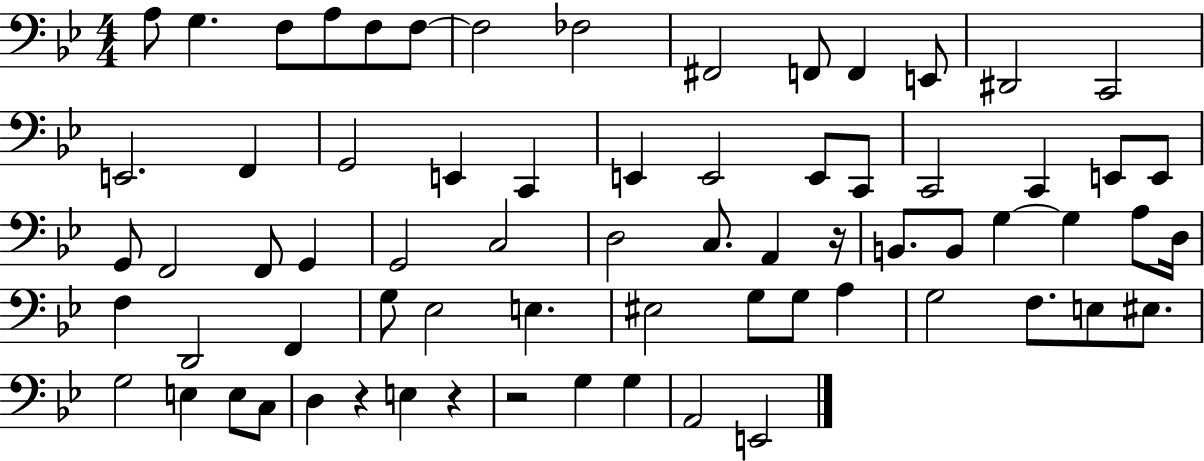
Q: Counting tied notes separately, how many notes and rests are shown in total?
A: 70